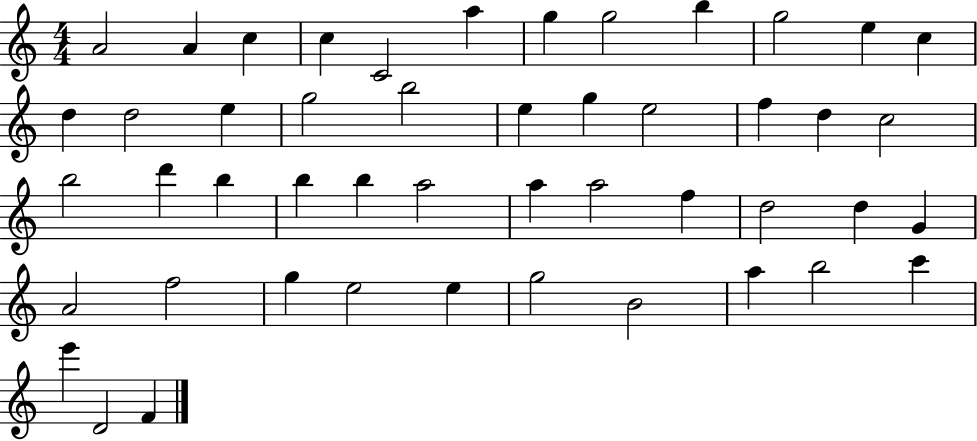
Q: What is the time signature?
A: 4/4